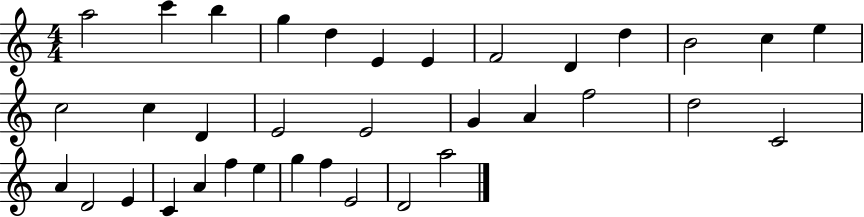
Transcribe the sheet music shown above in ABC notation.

X:1
T:
M:4/4
L:1/8
K:C
a4 c'2 b2 | g2 d2 E2 E2 | F4 D2 d2 | B4 c2 e2 |
c4 c2 D2 | E4 E4 | G2 A2 f4 | d4 C4 |
A2 D4 E2 | C2 A2 f2 e2 | g2 f2 E4 | D4 a4 |]